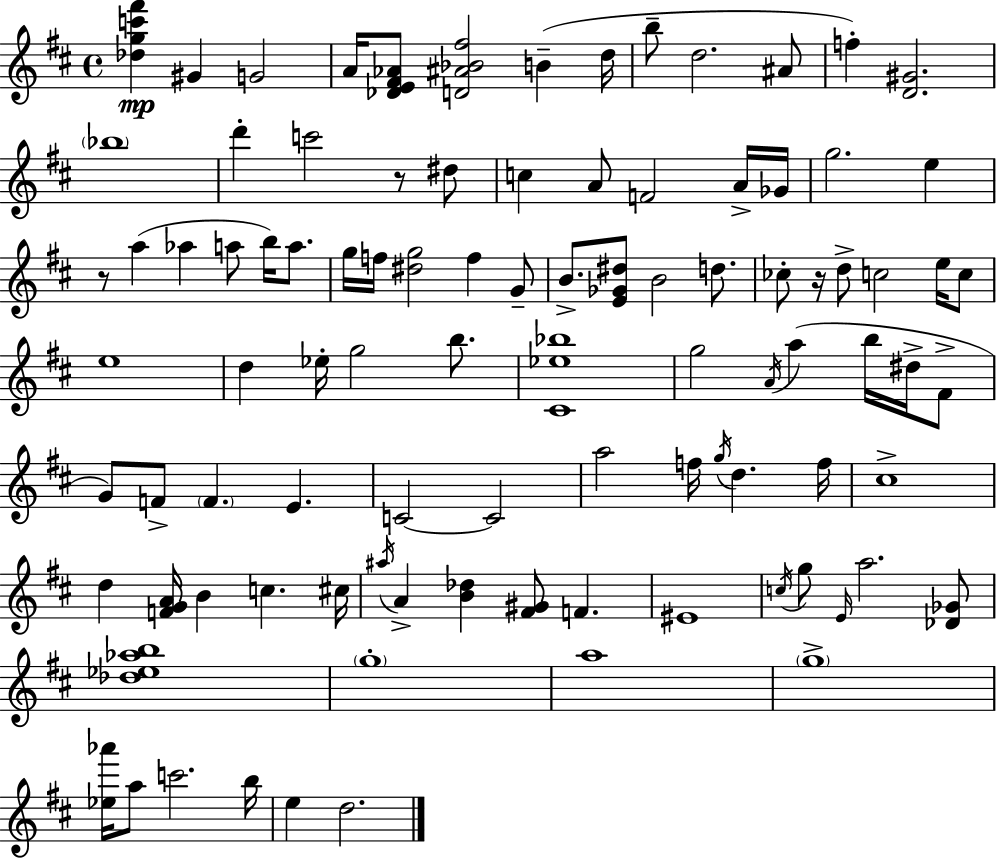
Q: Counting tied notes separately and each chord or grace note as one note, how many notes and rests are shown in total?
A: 96